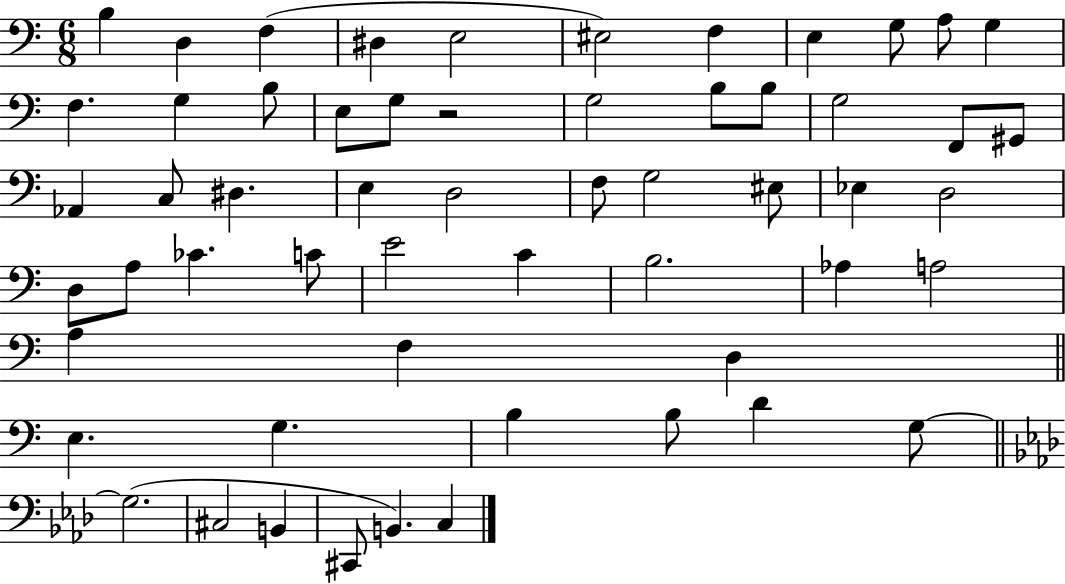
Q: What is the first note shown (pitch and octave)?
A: B3